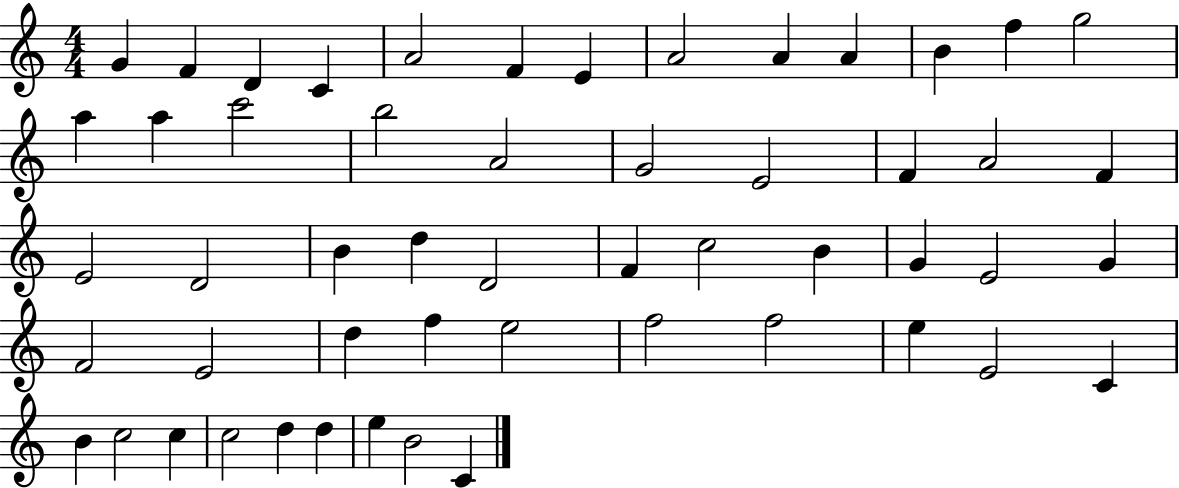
G4/q F4/q D4/q C4/q A4/h F4/q E4/q A4/h A4/q A4/q B4/q F5/q G5/h A5/q A5/q C6/h B5/h A4/h G4/h E4/h F4/q A4/h F4/q E4/h D4/h B4/q D5/q D4/h F4/q C5/h B4/q G4/q E4/h G4/q F4/h E4/h D5/q F5/q E5/h F5/h F5/h E5/q E4/h C4/q B4/q C5/h C5/q C5/h D5/q D5/q E5/q B4/h C4/q